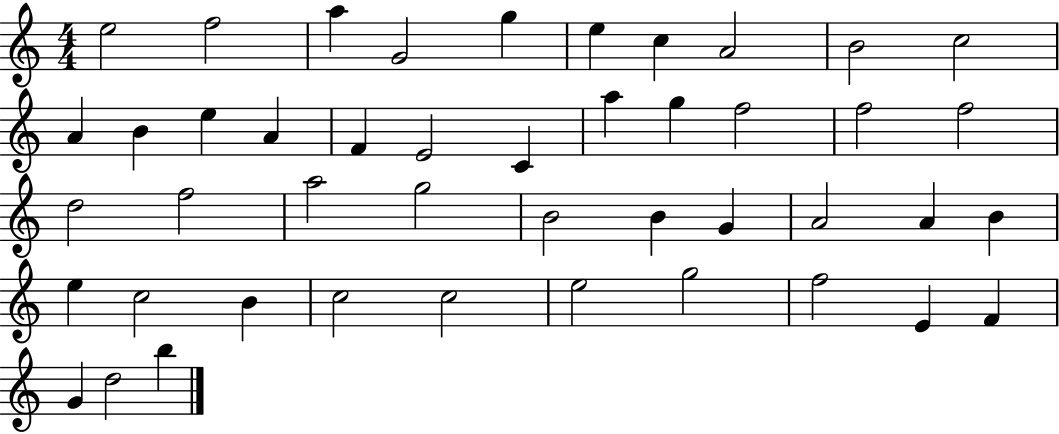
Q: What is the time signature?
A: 4/4